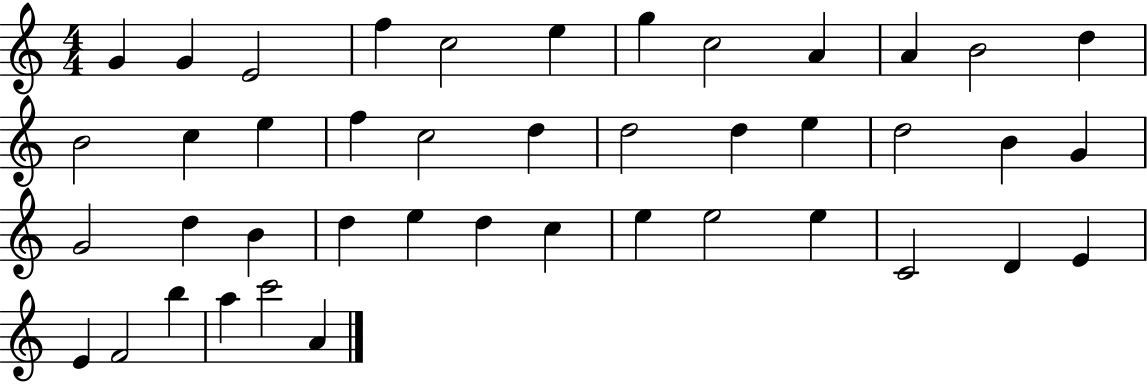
G4/q G4/q E4/h F5/q C5/h E5/q G5/q C5/h A4/q A4/q B4/h D5/q B4/h C5/q E5/q F5/q C5/h D5/q D5/h D5/q E5/q D5/h B4/q G4/q G4/h D5/q B4/q D5/q E5/q D5/q C5/q E5/q E5/h E5/q C4/h D4/q E4/q E4/q F4/h B5/q A5/q C6/h A4/q